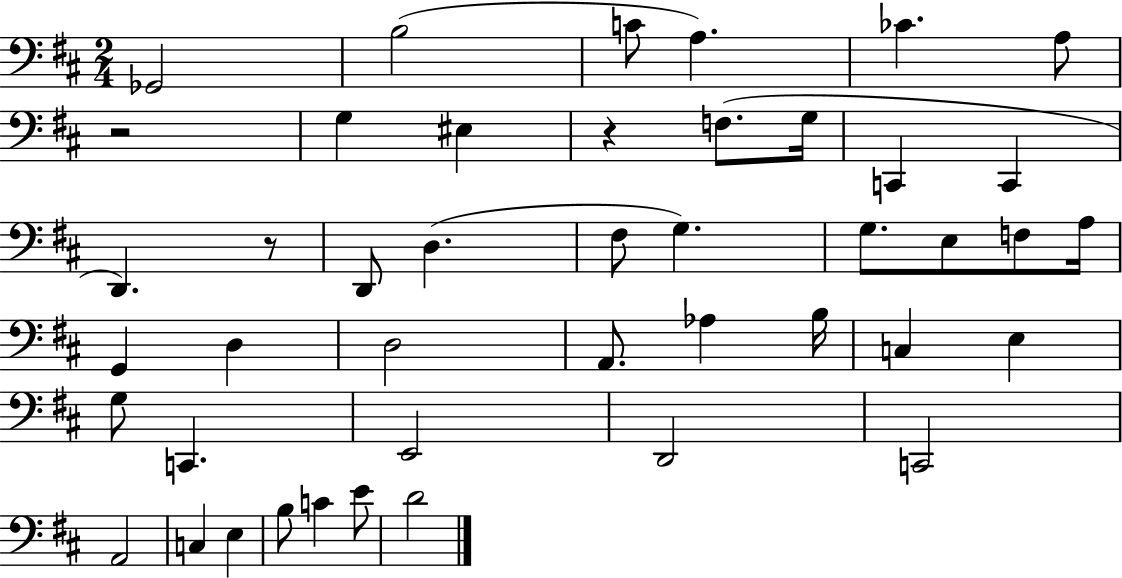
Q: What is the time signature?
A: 2/4